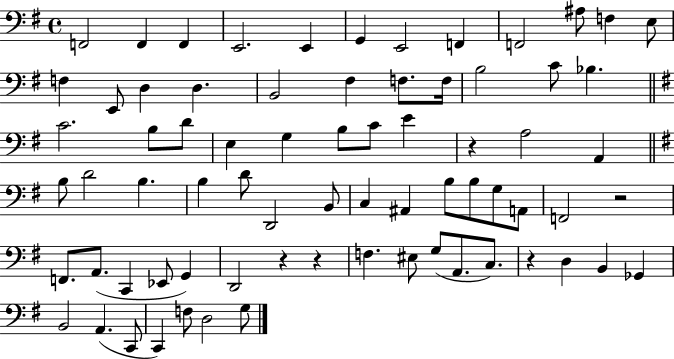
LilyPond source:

{
  \clef bass
  \time 4/4
  \defaultTimeSignature
  \key g \major
  f,2 f,4 f,4 | e,2. e,4 | g,4 e,2 f,4 | f,2 ais8 f4 e8 | \break f4 e,8 d4 d4. | b,2 fis4 f8. f16 | b2 c'8 bes4. | \bar "||" \break \key e \minor c'2. b8 d'8 | e4 g4 b8 c'8 e'4 | r4 a2 a,4 | \bar "||" \break \key e \minor b8 d'2 b4. | b4 d'8 d,2 b,8 | c4 ais,4 b8 b8 g8 a,8 | f,2 r2 | \break f,8. a,8.( c,4 ees,8 g,4) | d,2 r4 r4 | f4. eis8 g8( a,8. c8.) | r4 d4 b,4 ges,4 | \break b,2 a,4.( c,8 | c,4) f8 d2 g8 | \bar "|."
}